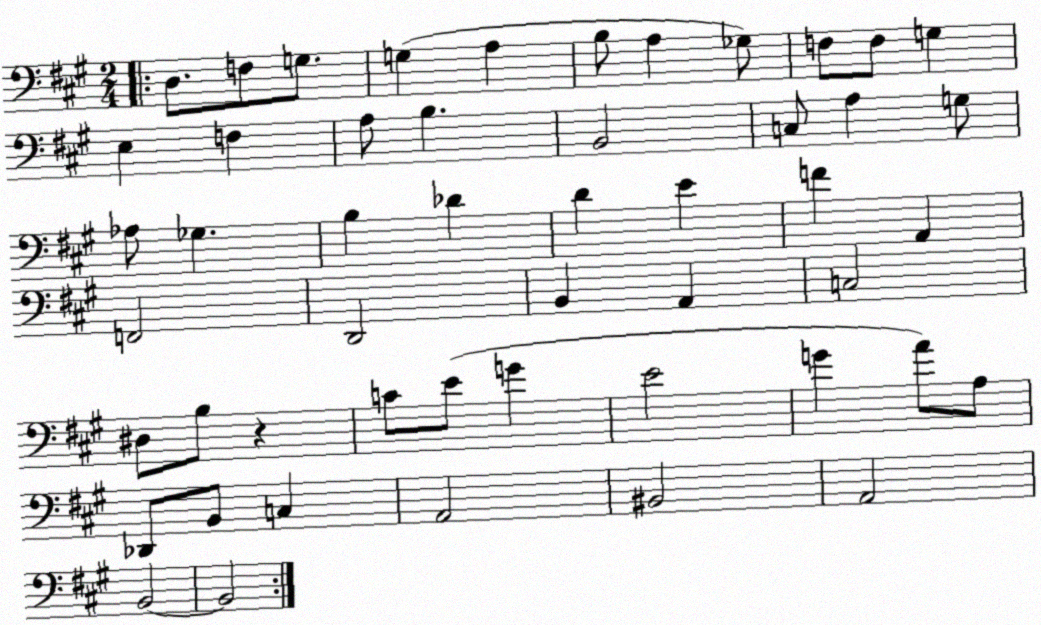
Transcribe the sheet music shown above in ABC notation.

X:1
T:
M:2/4
L:1/8
K:A clef=bass
|: D,3/2 =F, =G,3/2 | (=G,2 A,2 | B, A,2 _G,) | =F, =F, =G,2 |
E,2 =F,2 | A, B,3 | B,,4 | =C, A,2 =G, |
_A, _G,3 | B,2 _D2 | D2 E2 | =F2 A,,2 |
=F,,4 | D,,4 | B,,2 A,,2 | =C,4 |
^D, B, z2 | =C (E =G2 | E4 | =G2 A) A, |
_D,, B,, =C,2 | A,,4 | ^B,,4 | A,,4 |
B,,4- | B,,4 :|